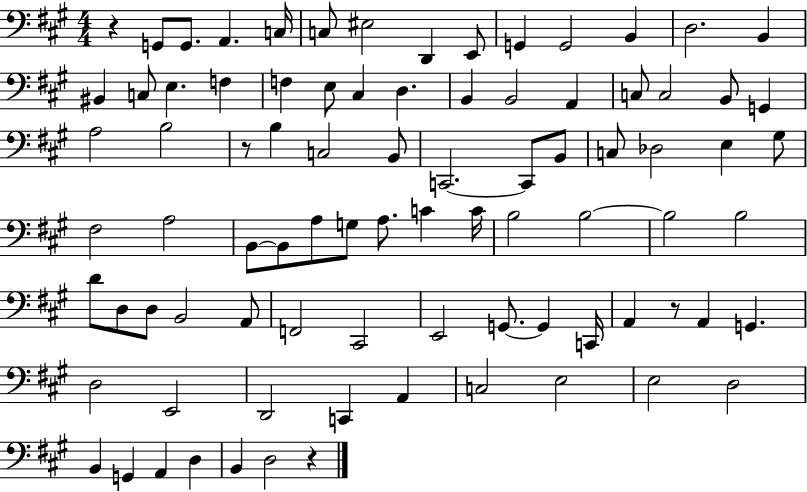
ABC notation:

X:1
T:
M:4/4
L:1/8
K:A clef=bass
z2 =G,, =G,,3/2 A,,3 =C,/2 | =C, ^E,4 D,,2 =E,, | =G,,2 =G,,4 B,,2 | D,6 B,,2 |
^B,,2 =C, E,3 =F,2 | =F,2 E, C,2 D,3 | B,,2 B,,4 A,,2 | =C, =C,4 B,, =G,,2 |
A,4 B,4 | z B,2 =C,4 B,, | =C,,6- =C,, B,, | =C, _D,4 E,2 G, |
F,4 A,4 | B,,- B,, A, =G, A,3/2 =C2 =C/2 | B,4 B,4- | B,4 B,4 |
D D, D, B,,4 A,, | =F,,4 C,,4 | E,,4 =G,,3/2- =G,,2 =C,,/2 | A,,2 z A,,2 =G,,3 |
D,4 E,,4 | D,,4 =C,,2 A,,2 | =C,4 E,4 | E,4 D,4 |
B,,2 =G,,2 A,,2 D,2 | B,,2 D,4 z2 |]